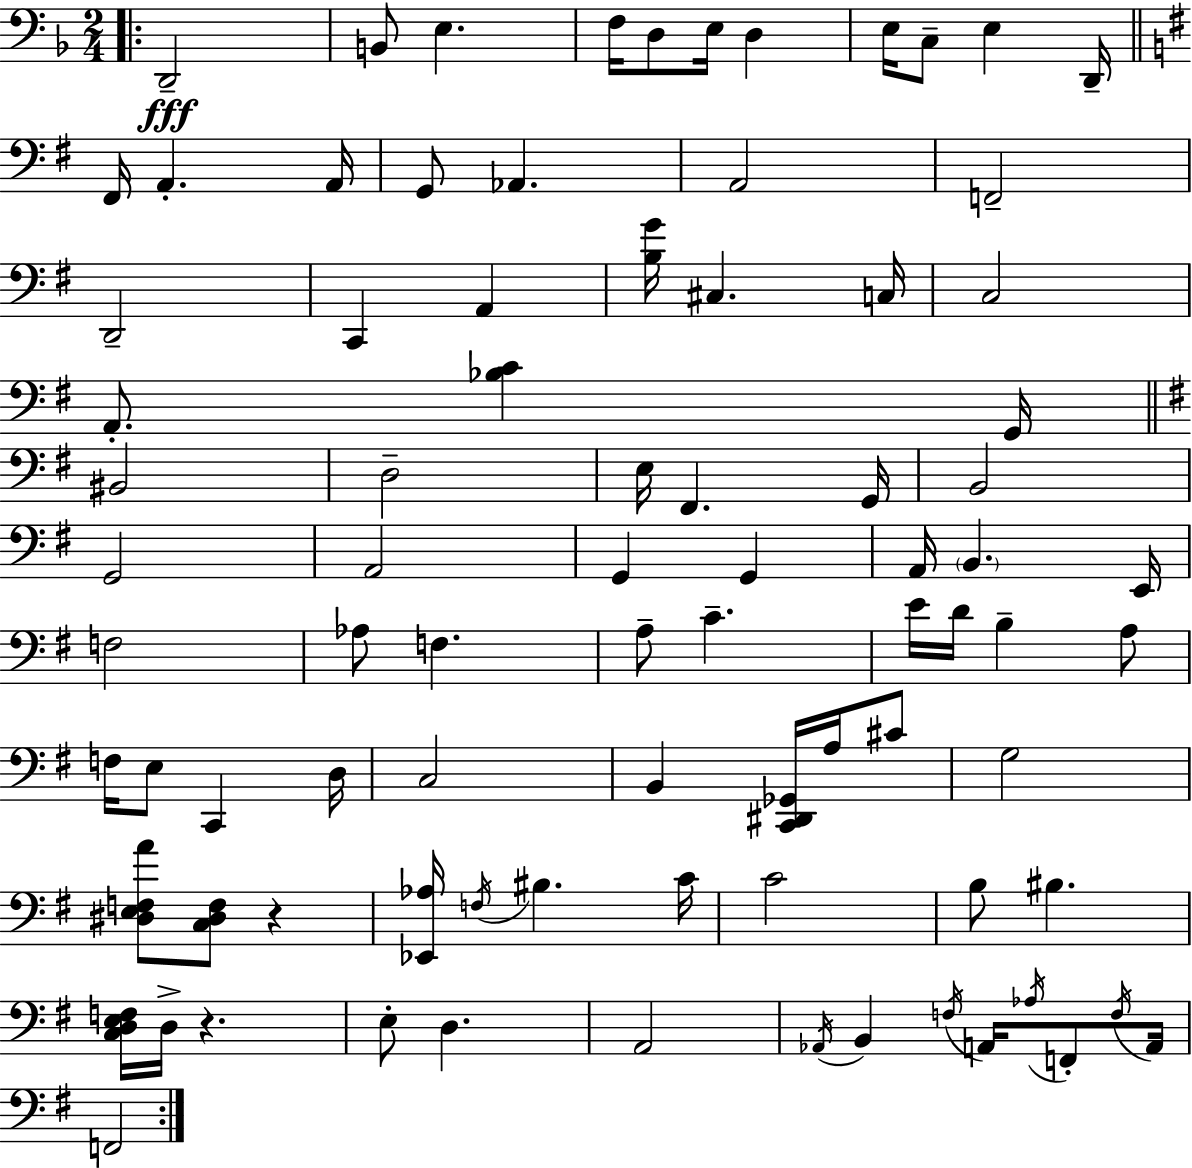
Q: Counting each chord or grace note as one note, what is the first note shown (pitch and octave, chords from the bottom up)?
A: D2